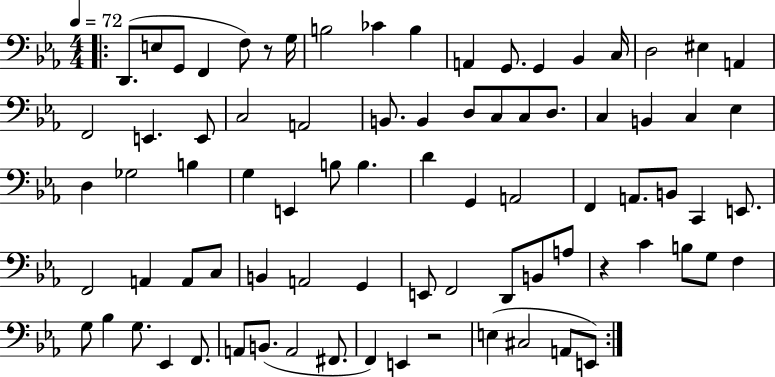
D2/e. E3/e G2/e F2/q F3/e R/e G3/s B3/h Cb4/q B3/q A2/q G2/e. G2/q Bb2/q C3/s D3/h E#3/q A2/q F2/h E2/q. E2/e C3/h A2/h B2/e. B2/q D3/e C3/e C3/e D3/e. C3/q B2/q C3/q Eb3/q D3/q Gb3/h B3/q G3/q E2/q B3/e B3/q. D4/q G2/q A2/h F2/q A2/e. B2/e C2/q E2/e. F2/h A2/q A2/e C3/e B2/q A2/h G2/q E2/e F2/h D2/e B2/e A3/e R/q C4/q B3/e G3/e F3/q G3/e Bb3/q G3/e. Eb2/q F2/e. A2/e B2/e. A2/h F#2/e. F2/q E2/q R/h E3/q C#3/h A2/e E2/e